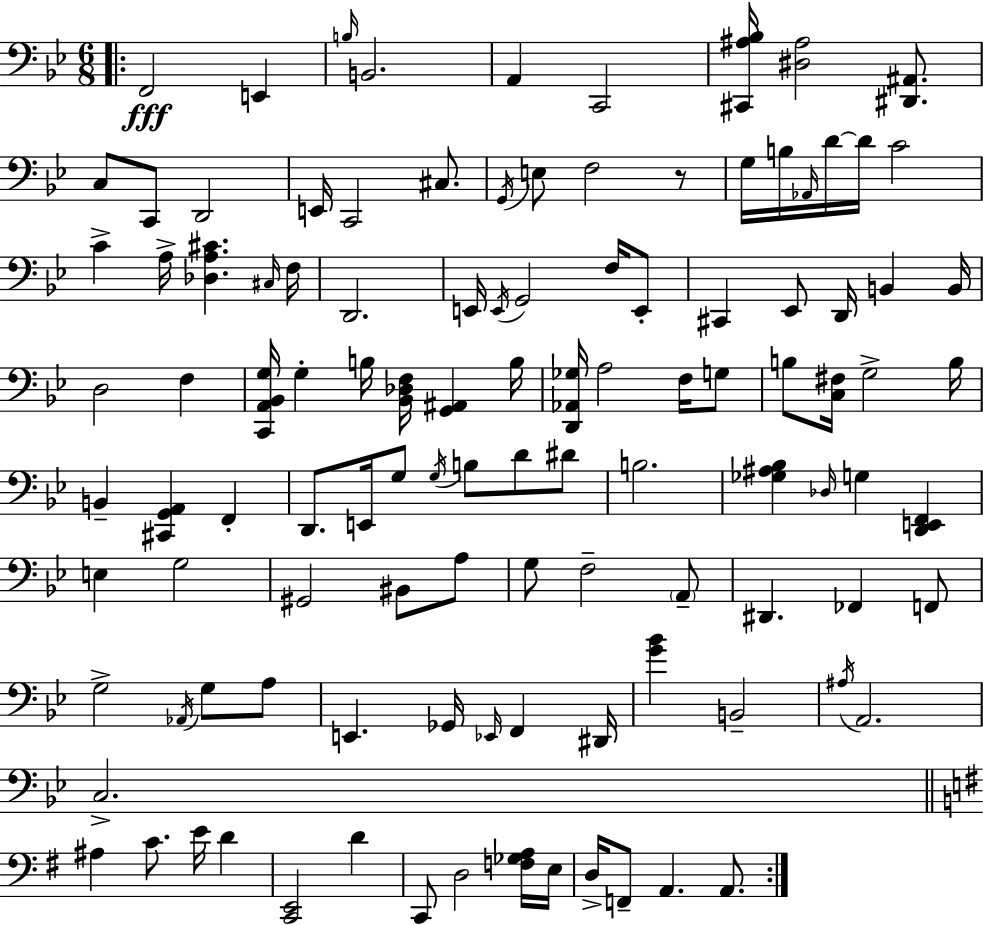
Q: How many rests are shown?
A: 1